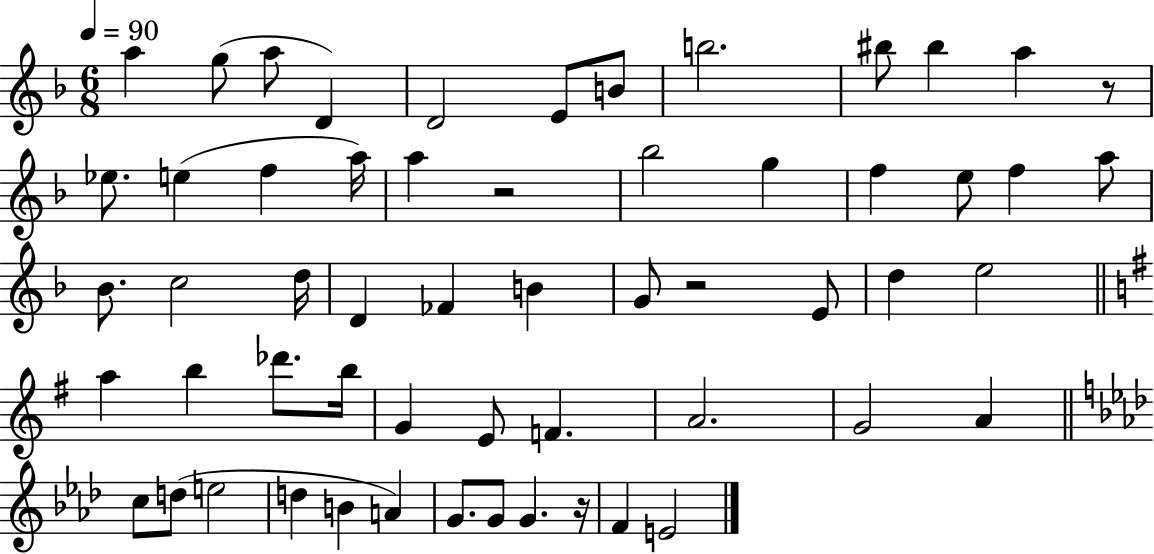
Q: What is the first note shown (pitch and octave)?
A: A5